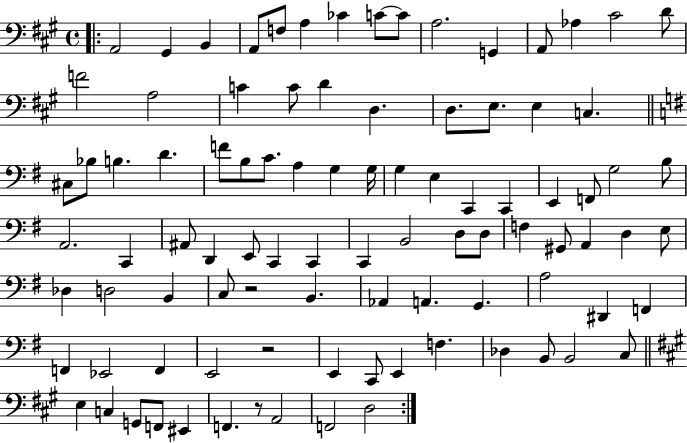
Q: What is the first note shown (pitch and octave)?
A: A2